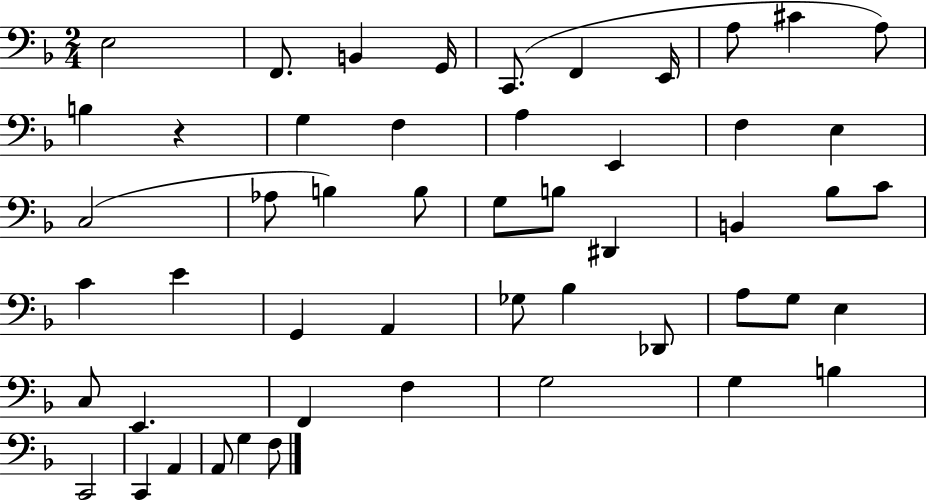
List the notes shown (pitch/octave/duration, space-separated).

E3/h F2/e. B2/q G2/s C2/e. F2/q E2/s A3/e C#4/q A3/e B3/q R/q G3/q F3/q A3/q E2/q F3/q E3/q C3/h Ab3/e B3/q B3/e G3/e B3/e D#2/q B2/q Bb3/e C4/e C4/q E4/q G2/q A2/q Gb3/e Bb3/q Db2/e A3/e G3/e E3/q C3/e E2/q. F2/q F3/q G3/h G3/q B3/q C2/h C2/q A2/q A2/e G3/q F3/e